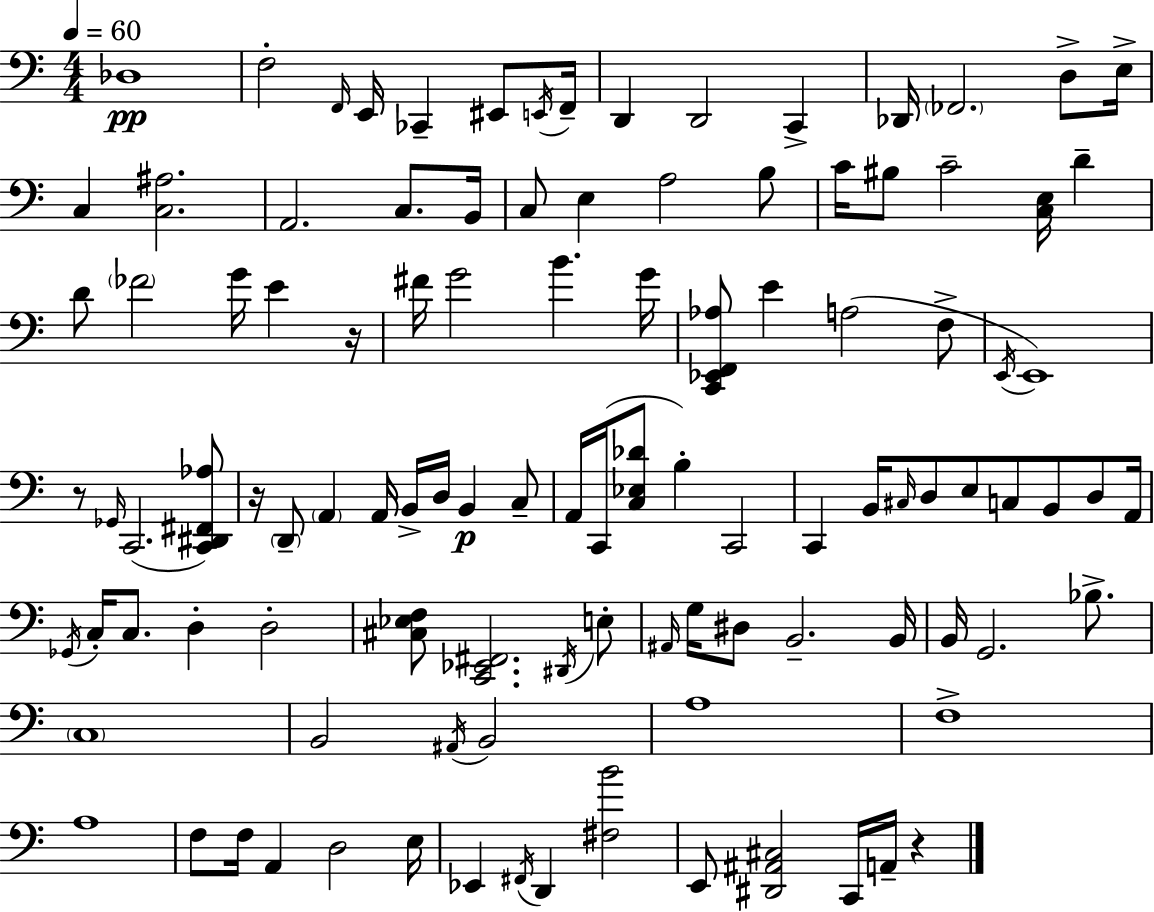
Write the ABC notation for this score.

X:1
T:
M:4/4
L:1/8
Q:1/4=60
K:C clef=bass
!pp!_D,8 | .F,4 {F,,/2} E,,/2 !tenuto!_C,,2 ^E,, {/=E,,/2} !tenuto!F,,/2 | D,,2 D,,4 !accent!C,,2 | _D,,/2 _F,,6 !accent!=D, !accent!E,/2 |
C,2 [C,^A,]6 | A,,6 C,3/2 B,,/2 | C, E,2 A,4 B, | C/2 ^B, !tenuto!C4 [C,E,]/2 !tenuto!D2 |
D _F4 G/2 E2 z/2 | ^F/2 G4 B3 G/2 | [C,,_E,,F,,_A,] =E2 (=A,4 !accent!F, | {/E,,/2} E,,8) |
z {_G,,/2} (C,,6 [C,,^D,,^F,,_A,]) | z/2 !tenuto!D,, A,,2 A,,/2 !accent!B,,/2 D,/2 !p!B,,2 !tenuto!C, | A,,/2 (C,,/2 [C,_E,_D] .B,2) C,,4 | C,,2 B,,/2 {^C,/2} D, E, =C, B,, D, A,,/2 |
{/_G,,/2} .C,/2 C,3/2 .D,2 .D,4 | [^C,_E,F,] [=C,,_E,,^F,,]6 {/^D,,/2} .=E, | {^A,,/2} G,/2 ^D, !tenuto!B,,6 B,,/2 | B,,/2 G,,6 !accent!_B,3/2 |
C,8 | B,,4 {/^A,,/2} B,,4 | A,8 | !accent!F,8 |
A,8 | F, F,/2 A,,2 D,4 E,/2 | _E,,2 {/^F,,/2} D,,2 [^F,B]4 | E,, [^D,,^A,,^C,]4 =C,,/2 !tenuto!=A,,/2 z2 |]